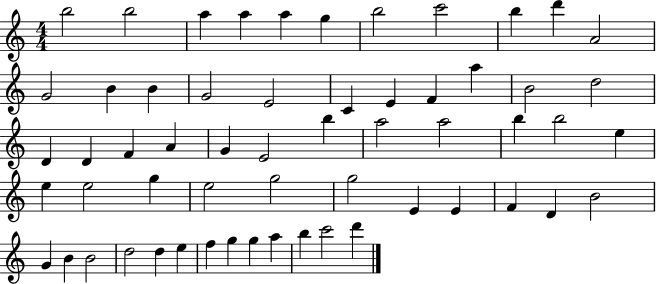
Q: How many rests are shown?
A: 0